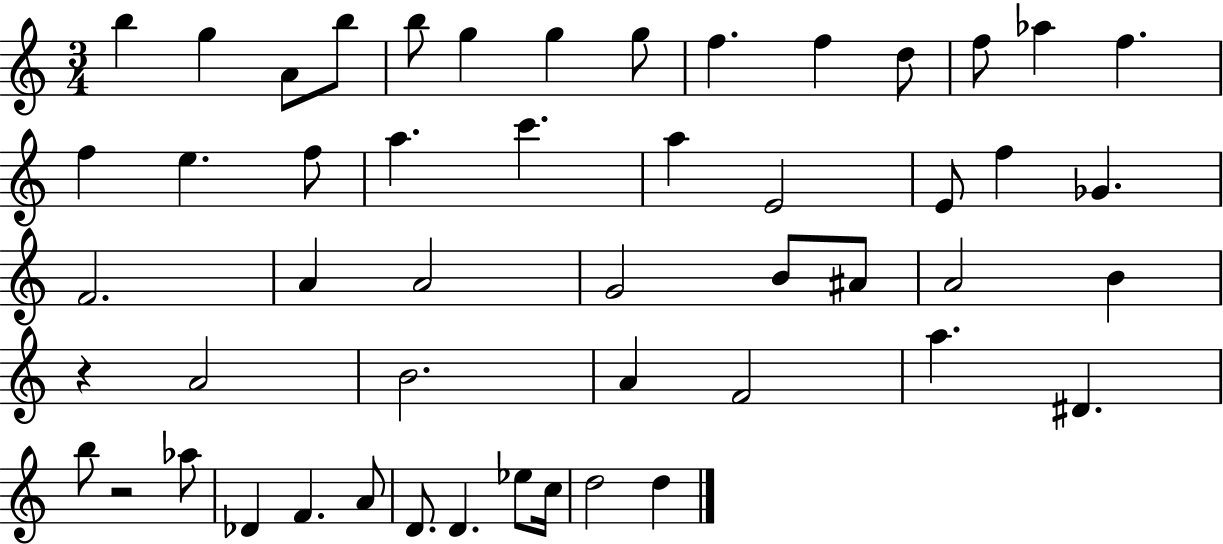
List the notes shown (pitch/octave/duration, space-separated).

B5/q G5/q A4/e B5/e B5/e G5/q G5/q G5/e F5/q. F5/q D5/e F5/e Ab5/q F5/q. F5/q E5/q. F5/e A5/q. C6/q. A5/q E4/h E4/e F5/q Gb4/q. F4/h. A4/q A4/h G4/h B4/e A#4/e A4/h B4/q R/q A4/h B4/h. A4/q F4/h A5/q. D#4/q. B5/e R/h Ab5/e Db4/q F4/q. A4/e D4/e. D4/q. Eb5/e C5/s D5/h D5/q